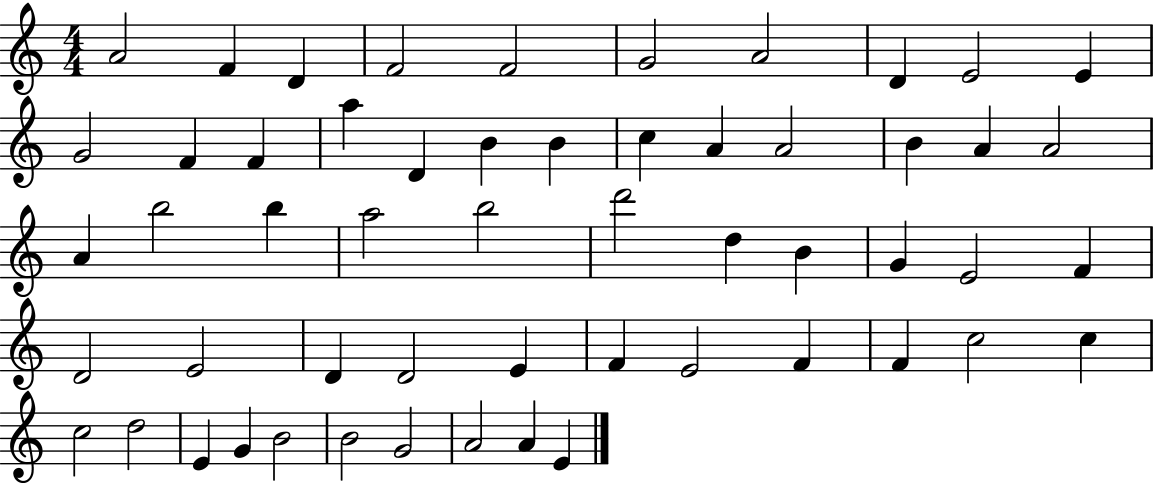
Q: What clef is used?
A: treble